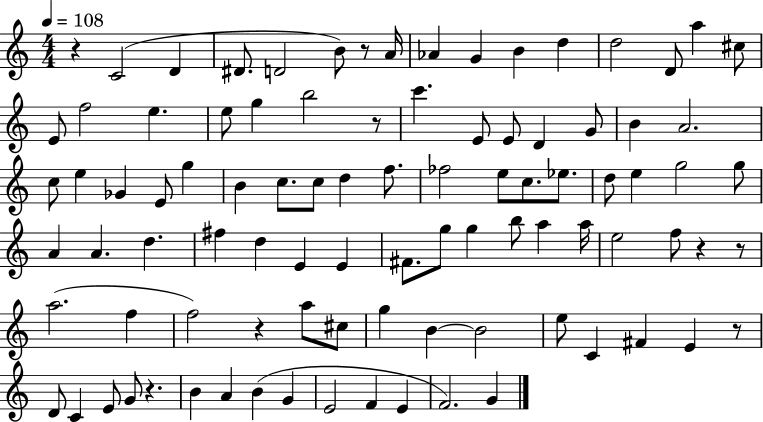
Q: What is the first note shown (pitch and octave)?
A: C4